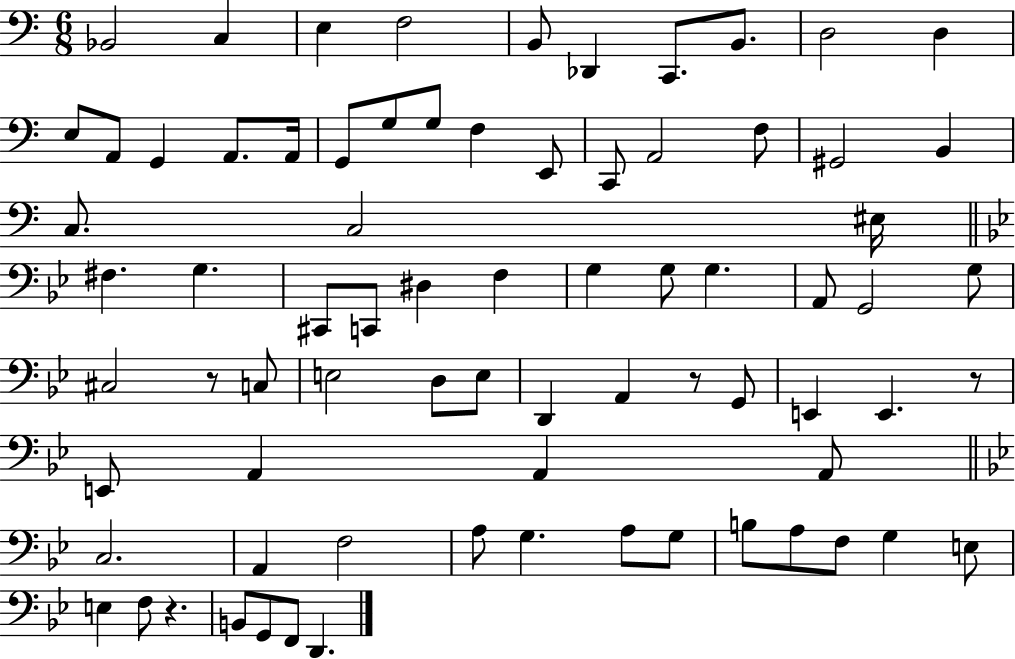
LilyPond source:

{
  \clef bass
  \numericTimeSignature
  \time 6/8
  \key c \major
  bes,2 c4 | e4 f2 | b,8 des,4 c,8. b,8. | d2 d4 | \break e8 a,8 g,4 a,8. a,16 | g,8 g8 g8 f4 e,8 | c,8 a,2 f8 | gis,2 b,4 | \break c8. c2 eis16 | \bar "||" \break \key g \minor fis4. g4. | cis,8 c,8 dis4 f4 | g4 g8 g4. | a,8 g,2 g8 | \break cis2 r8 c8 | e2 d8 e8 | d,4 a,4 r8 g,8 | e,4 e,4. r8 | \break e,8 a,4 a,4 a,8 | \bar "||" \break \key bes \major c2. | a,4 f2 | a8 g4. a8 g8 | b8 a8 f8 g4 e8 | \break e4 f8 r4. | b,8 g,8 f,8 d,4. | \bar "|."
}